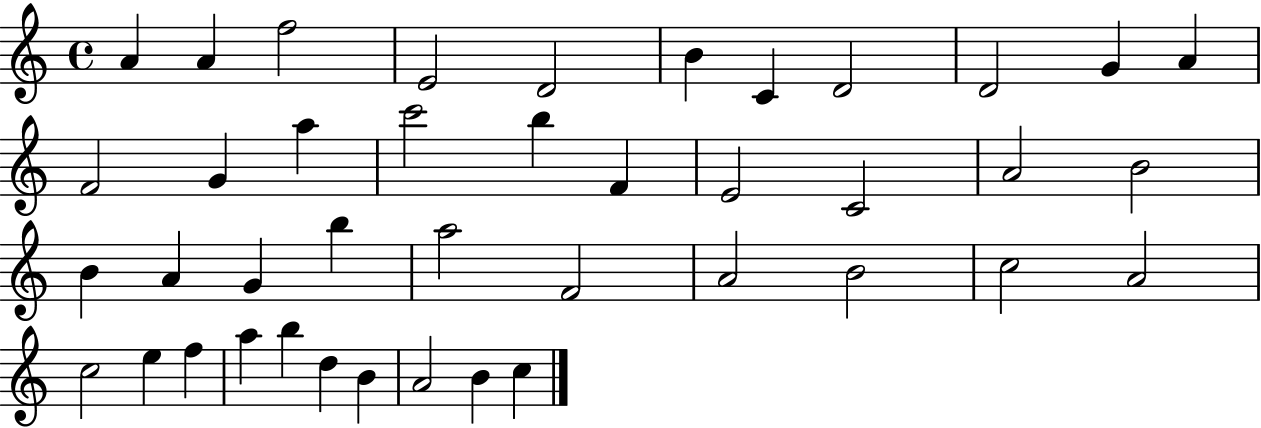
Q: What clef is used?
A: treble